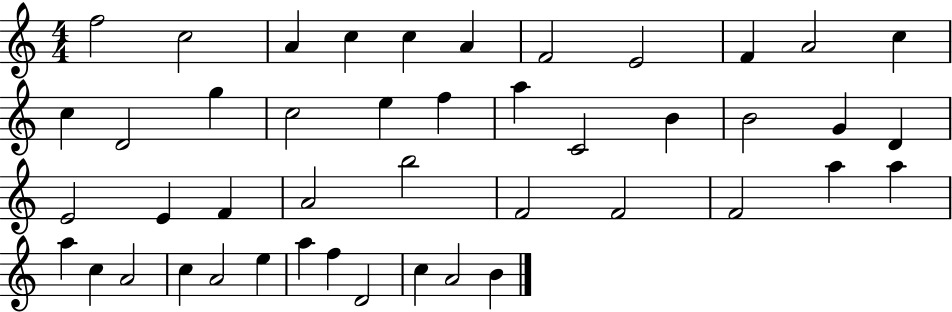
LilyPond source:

{
  \clef treble
  \numericTimeSignature
  \time 4/4
  \key c \major
  f''2 c''2 | a'4 c''4 c''4 a'4 | f'2 e'2 | f'4 a'2 c''4 | \break c''4 d'2 g''4 | c''2 e''4 f''4 | a''4 c'2 b'4 | b'2 g'4 d'4 | \break e'2 e'4 f'4 | a'2 b''2 | f'2 f'2 | f'2 a''4 a''4 | \break a''4 c''4 a'2 | c''4 a'2 e''4 | a''4 f''4 d'2 | c''4 a'2 b'4 | \break \bar "|."
}